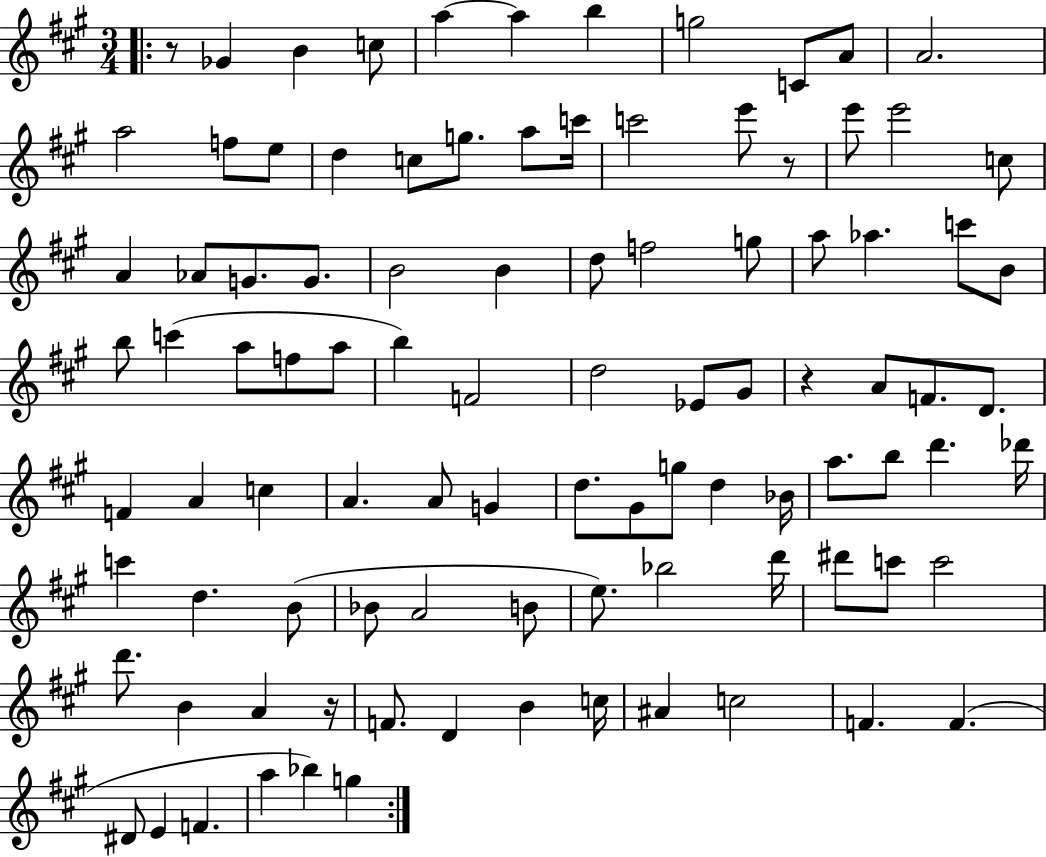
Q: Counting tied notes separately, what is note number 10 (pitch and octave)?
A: A4